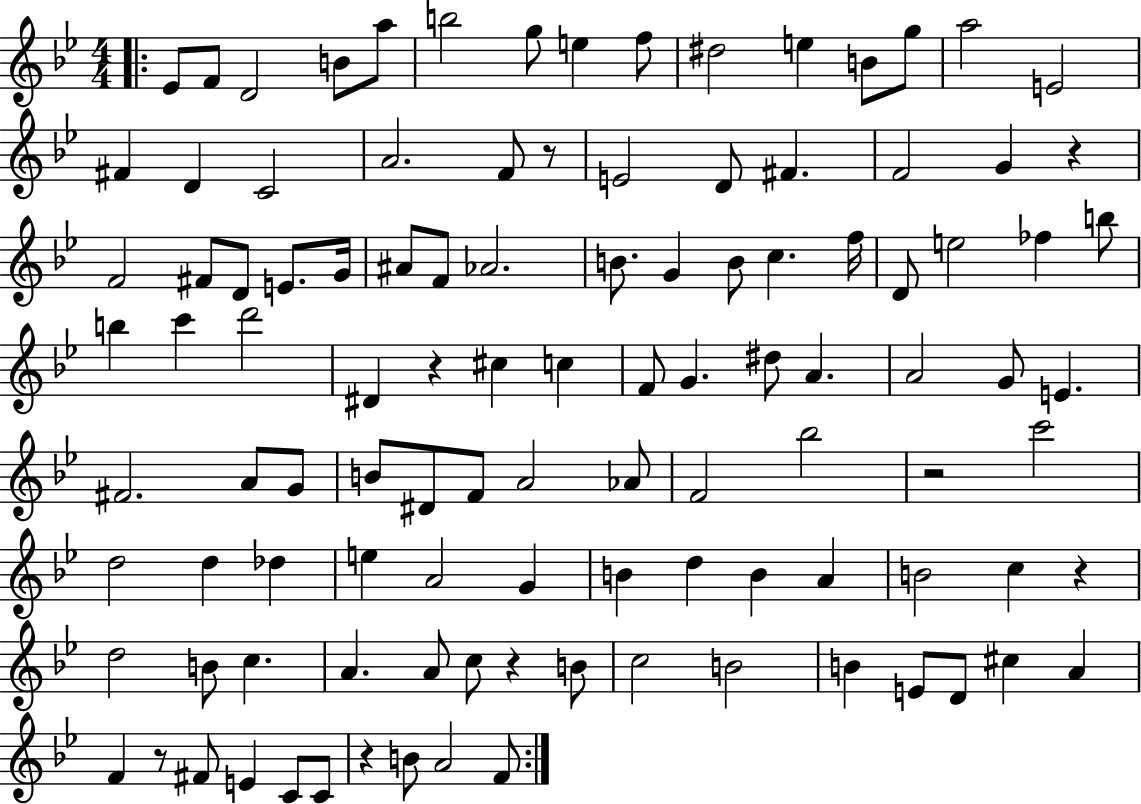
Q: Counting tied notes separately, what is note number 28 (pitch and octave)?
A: D4